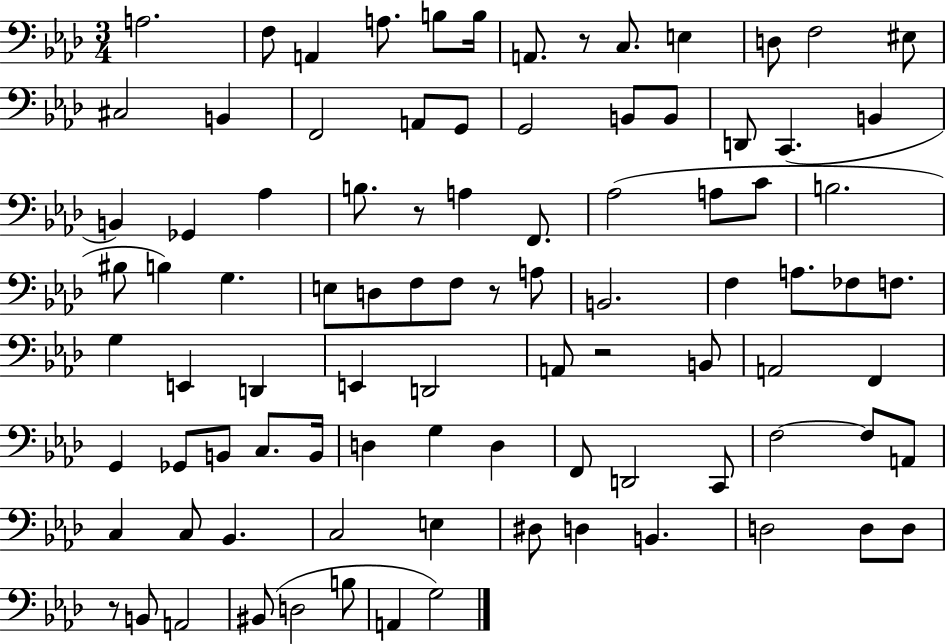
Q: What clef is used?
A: bass